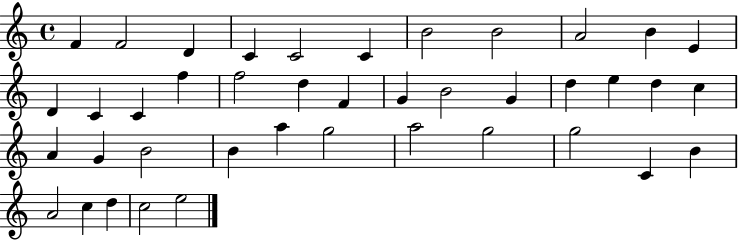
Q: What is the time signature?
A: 4/4